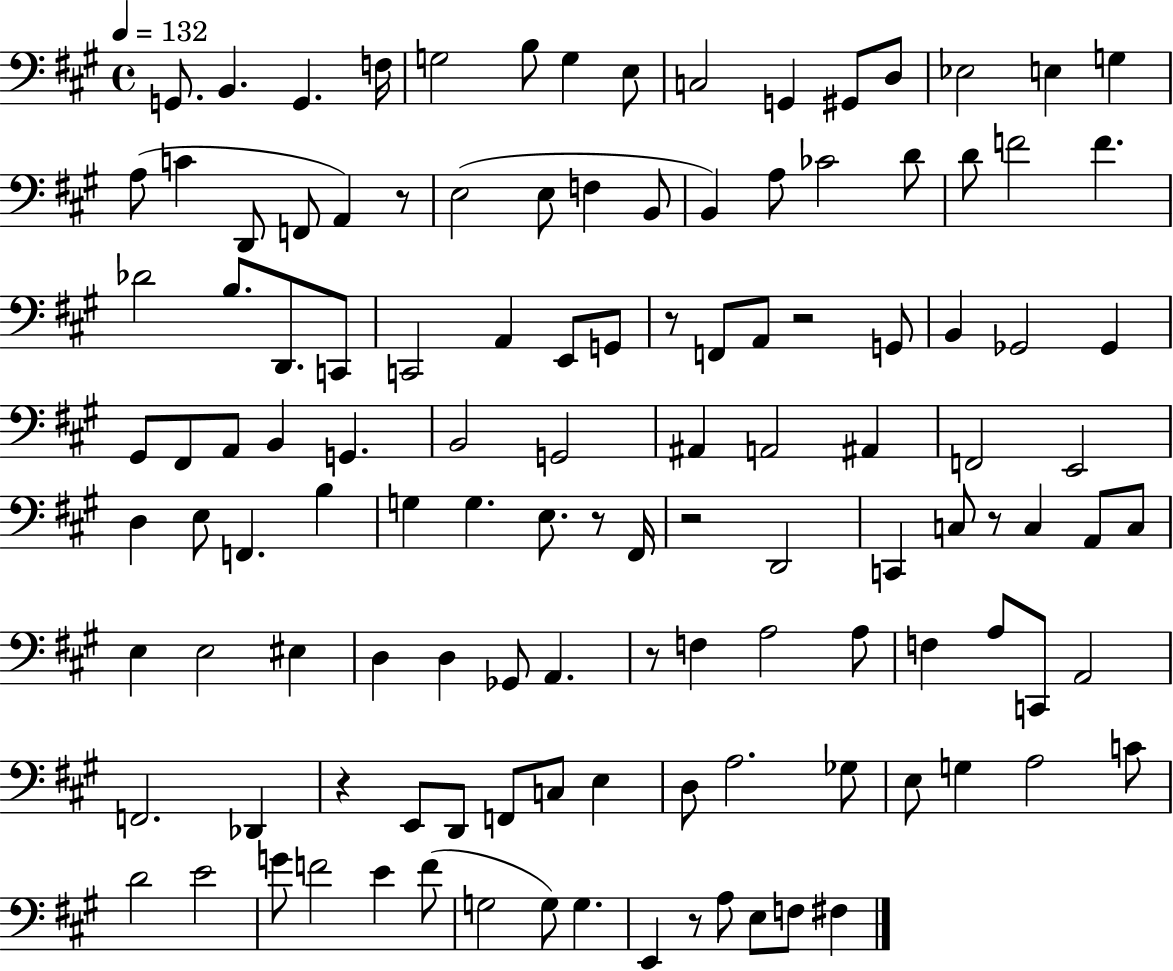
{
  \clef bass
  \time 4/4
  \defaultTimeSignature
  \key a \major
  \tempo 4 = 132
  g,8. b,4. g,4. f16 | g2 b8 g4 e8 | c2 g,4 gis,8 d8 | ees2 e4 g4 | \break a8( c'4 d,8 f,8 a,4) r8 | e2( e8 f4 b,8 | b,4) a8 ces'2 d'8 | d'8 f'2 f'4. | \break des'2 b8. d,8. c,8 | c,2 a,4 e,8 g,8 | r8 f,8 a,8 r2 g,8 | b,4 ges,2 ges,4 | \break gis,8 fis,8 a,8 b,4 g,4. | b,2 g,2 | ais,4 a,2 ais,4 | f,2 e,2 | \break d4 e8 f,4. b4 | g4 g4. e8. r8 fis,16 | r2 d,2 | c,4 c8 r8 c4 a,8 c8 | \break e4 e2 eis4 | d4 d4 ges,8 a,4. | r8 f4 a2 a8 | f4 a8 c,8 a,2 | \break f,2. des,4 | r4 e,8 d,8 f,8 c8 e4 | d8 a2. ges8 | e8 g4 a2 c'8 | \break d'2 e'2 | g'8 f'2 e'4 f'8( | g2 g8) g4. | e,4 r8 a8 e8 f8 fis4 | \break \bar "|."
}